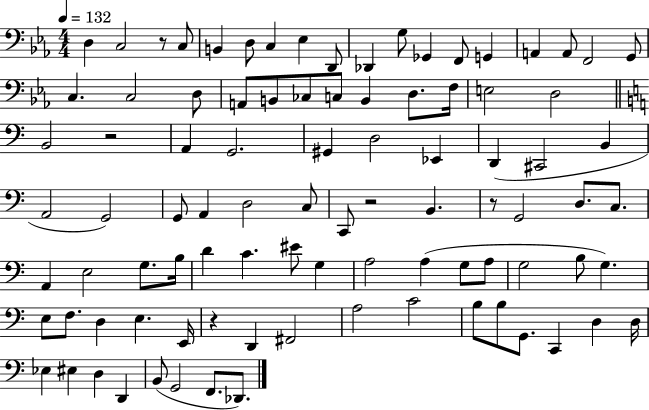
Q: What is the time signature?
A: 4/4